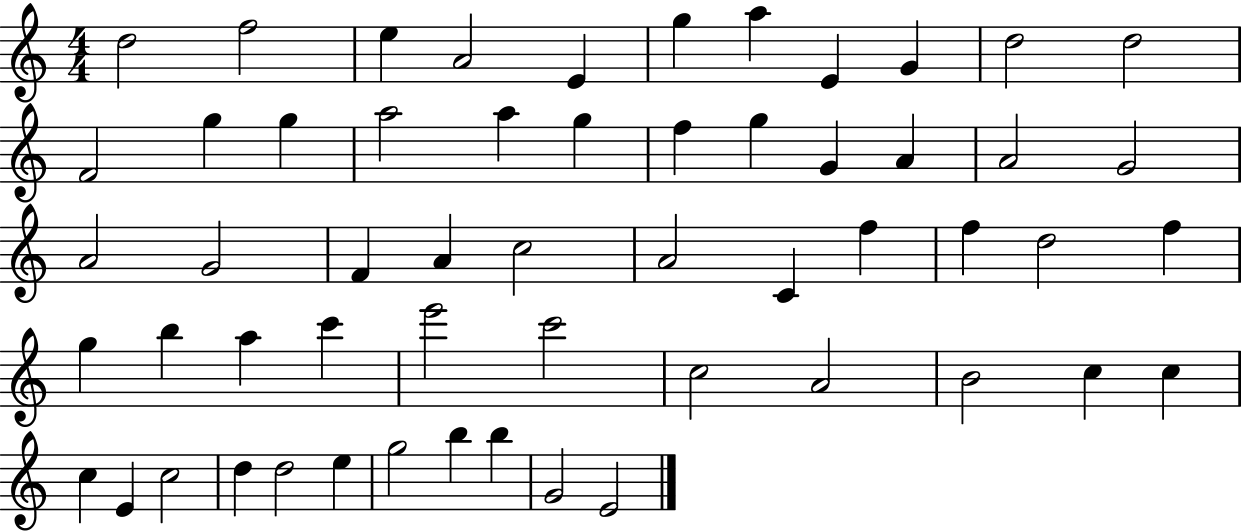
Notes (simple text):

D5/h F5/h E5/q A4/h E4/q G5/q A5/q E4/q G4/q D5/h D5/h F4/h G5/q G5/q A5/h A5/q G5/q F5/q G5/q G4/q A4/q A4/h G4/h A4/h G4/h F4/q A4/q C5/h A4/h C4/q F5/q F5/q D5/h F5/q G5/q B5/q A5/q C6/q E6/h C6/h C5/h A4/h B4/h C5/q C5/q C5/q E4/q C5/h D5/q D5/h E5/q G5/h B5/q B5/q G4/h E4/h